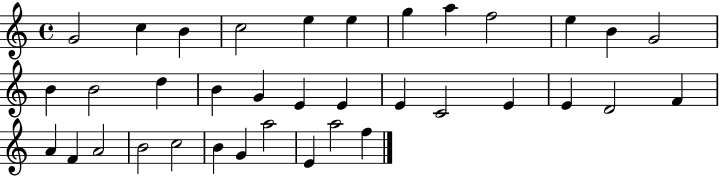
G4/h C5/q B4/q C5/h E5/q E5/q G5/q A5/q F5/h E5/q B4/q G4/h B4/q B4/h D5/q B4/q G4/q E4/q E4/q E4/q C4/h E4/q E4/q D4/h F4/q A4/q F4/q A4/h B4/h C5/h B4/q G4/q A5/h E4/q A5/h F5/q